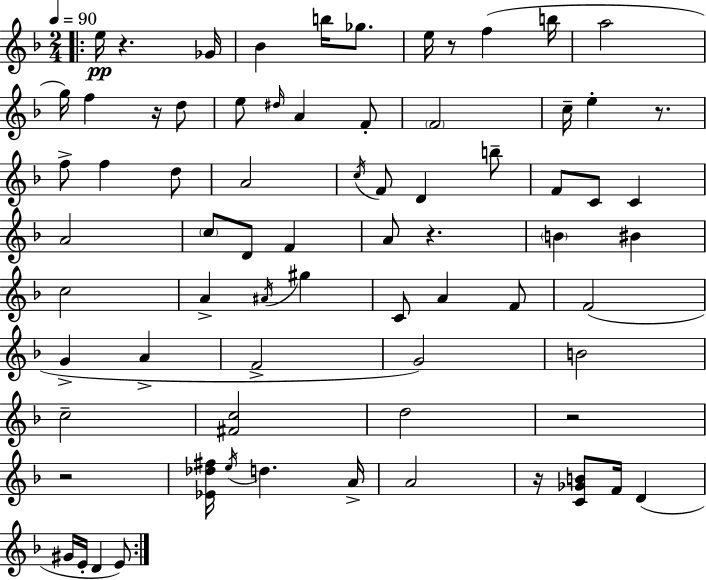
E5/s R/q. Gb4/s Bb4/q B5/s Gb5/e. E5/s R/e F5/q B5/s A5/h G5/s F5/q R/s D5/e E5/e {D#5/s} A4/q F4/e F4/h C5/s E5/q R/e. F5/e F5/q D5/e A4/h {C5/s} F4/e D4/q B5/e F4/e C4/e C4/q A4/h C5/e D4/e F4/q A4/e R/q. B4/q B#4/q C5/h A4/q {A#4/s} G#5/q C4/e A4/q F4/e F4/h G4/q A4/q F4/h G4/h B4/h C5/h [F#4,C5]/h D5/h R/h R/h [Eb4,Db5,F#5]/s {E5/s} D5/q. A4/s A4/h R/s [C4,Gb4,B4]/e F4/s D4/q G#4/s E4/s D4/q E4/e